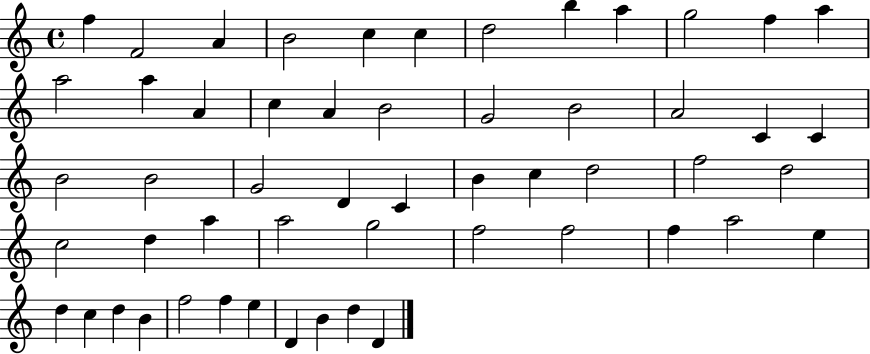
F5/q F4/h A4/q B4/h C5/q C5/q D5/h B5/q A5/q G5/h F5/q A5/q A5/h A5/q A4/q C5/q A4/q B4/h G4/h B4/h A4/h C4/q C4/q B4/h B4/h G4/h D4/q C4/q B4/q C5/q D5/h F5/h D5/h C5/h D5/q A5/q A5/h G5/h F5/h F5/h F5/q A5/h E5/q D5/q C5/q D5/q B4/q F5/h F5/q E5/q D4/q B4/q D5/q D4/q